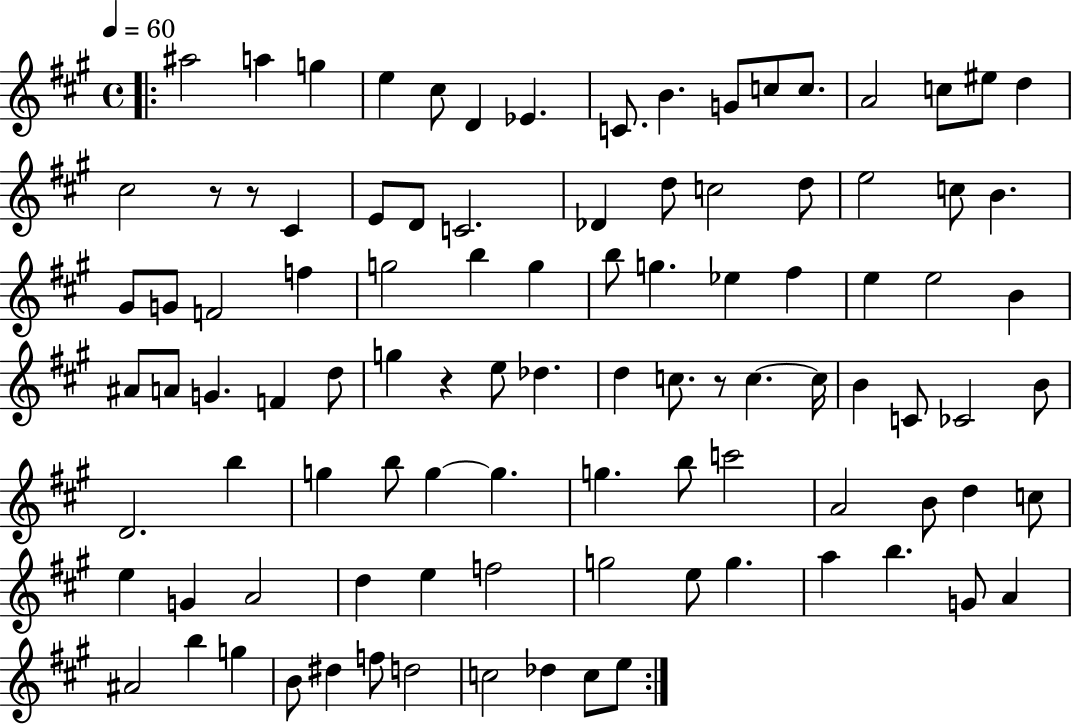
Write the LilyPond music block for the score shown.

{
  \clef treble
  \time 4/4
  \defaultTimeSignature
  \key a \major
  \tempo 4 = 60
  \repeat volta 2 { \bar ".|:" ais''2 a''4 g''4 | e''4 cis''8 d'4 ees'4. | c'8. b'4. g'8 c''8 c''8. | a'2 c''8 eis''8 d''4 | \break cis''2 r8 r8 cis'4 | e'8 d'8 c'2. | des'4 d''8 c''2 d''8 | e''2 c''8 b'4. | \break gis'8 g'8 f'2 f''4 | g''2 b''4 g''4 | b''8 g''4. ees''4 fis''4 | e''4 e''2 b'4 | \break ais'8 a'8 g'4. f'4 d''8 | g''4 r4 e''8 des''4. | d''4 c''8. r8 c''4.~ c''16 | b'4 c'8 ces'2 b'8 | \break d'2. b''4 | g''4 b''8 g''4~ g''4. | g''4. b''8 c'''2 | a'2 b'8 d''4 c''8 | \break e''4 g'4 a'2 | d''4 e''4 f''2 | g''2 e''8 g''4. | a''4 b''4. g'8 a'4 | \break ais'2 b''4 g''4 | b'8 dis''4 f''8 d''2 | c''2 des''4 c''8 e''8 | }
}